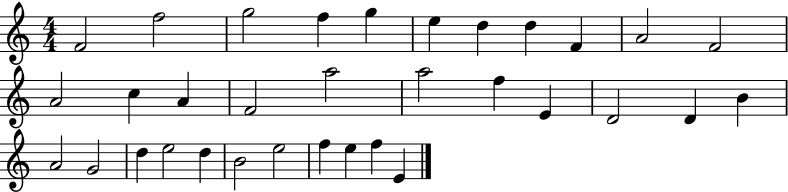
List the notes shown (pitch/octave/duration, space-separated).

F4/h F5/h G5/h F5/q G5/q E5/q D5/q D5/q F4/q A4/h F4/h A4/h C5/q A4/q F4/h A5/h A5/h F5/q E4/q D4/h D4/q B4/q A4/h G4/h D5/q E5/h D5/q B4/h E5/h F5/q E5/q F5/q E4/q